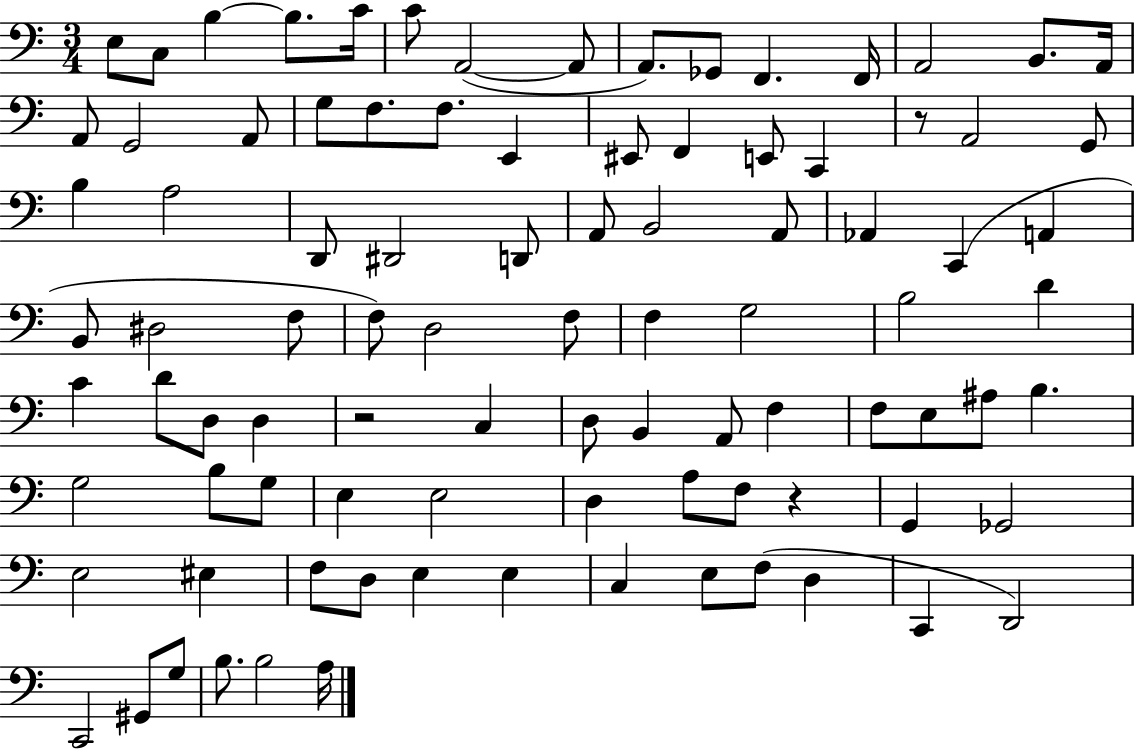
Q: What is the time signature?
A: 3/4